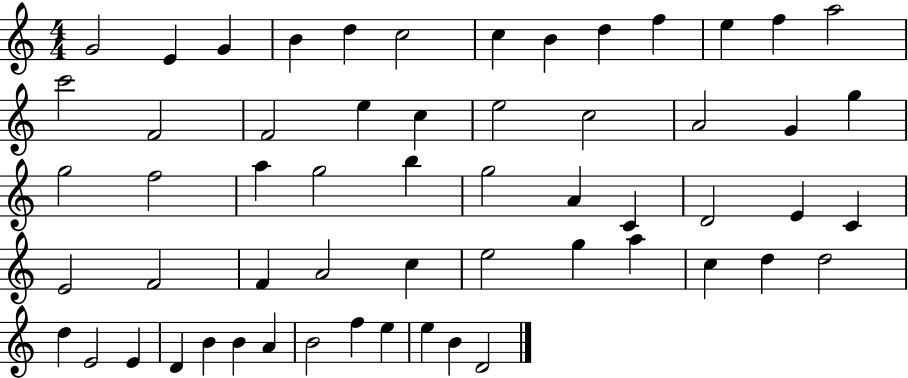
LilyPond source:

{
  \clef treble
  \numericTimeSignature
  \time 4/4
  \key c \major
  g'2 e'4 g'4 | b'4 d''4 c''2 | c''4 b'4 d''4 f''4 | e''4 f''4 a''2 | \break c'''2 f'2 | f'2 e''4 c''4 | e''2 c''2 | a'2 g'4 g''4 | \break g''2 f''2 | a''4 g''2 b''4 | g''2 a'4 c'4 | d'2 e'4 c'4 | \break e'2 f'2 | f'4 a'2 c''4 | e''2 g''4 a''4 | c''4 d''4 d''2 | \break d''4 e'2 e'4 | d'4 b'4 b'4 a'4 | b'2 f''4 e''4 | e''4 b'4 d'2 | \break \bar "|."
}